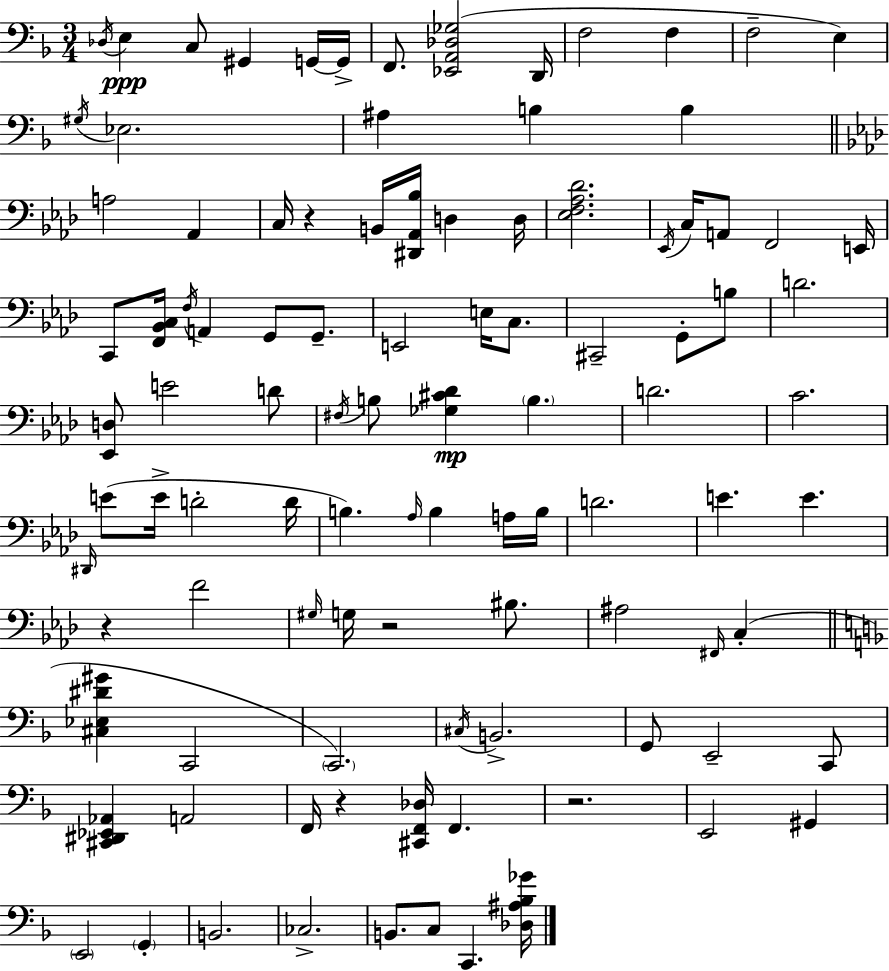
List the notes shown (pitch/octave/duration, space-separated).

{Db3/s} E3/q C3/e G#2/q G2/s G2/s F2/e. [Eb2,A2,Db3,Gb3]/h D2/s F3/h F3/q F3/h E3/q {G#3/s} Eb3/h. A#3/q B3/q B3/q A3/h Ab2/q C3/s R/q B2/s [D#2,Ab2,Bb3]/s D3/q D3/s [Eb3,F3,Ab3,Db4]/h. {Eb2/s} C3/s A2/e F2/h E2/s C2/e [F2,Bb2,C3]/s {F3/s} A2/q G2/e G2/e. E2/h E3/s C3/e. C#2/h G2/e B3/e D4/h. [Eb2,D3]/e E4/h D4/e {F#3/s} B3/e [Gb3,C#4,Db4]/q B3/q. D4/h. C4/h. {D#2/s} E4/e E4/s D4/h D4/s B3/q. {Ab3/s} B3/q A3/s B3/s D4/h. E4/q. E4/q. R/q F4/h {G#3/s} G3/s R/h B#3/e. A#3/h {F#2/s} C3/q [C#3,Eb3,D#4,G#4]/q C2/h C2/h. {C#3/s} B2/h. G2/e E2/h C2/e [C#2,D#2,Eb2,Ab2]/q A2/h F2/s R/q [C#2,F2,Db3]/s F2/q. R/h. E2/h G#2/q E2/h G2/q B2/h. Cb3/h. B2/e. C3/e C2/q. [Db3,A#3,Bb3,Gb4]/s